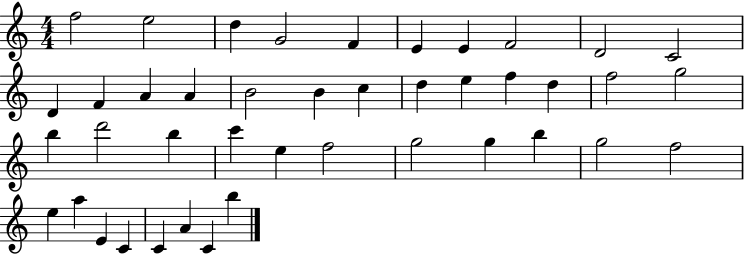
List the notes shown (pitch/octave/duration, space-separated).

F5/h E5/h D5/q G4/h F4/q E4/q E4/q F4/h D4/h C4/h D4/q F4/q A4/q A4/q B4/h B4/q C5/q D5/q E5/q F5/q D5/q F5/h G5/h B5/q D6/h B5/q C6/q E5/q F5/h G5/h G5/q B5/q G5/h F5/h E5/q A5/q E4/q C4/q C4/q A4/q C4/q B5/q